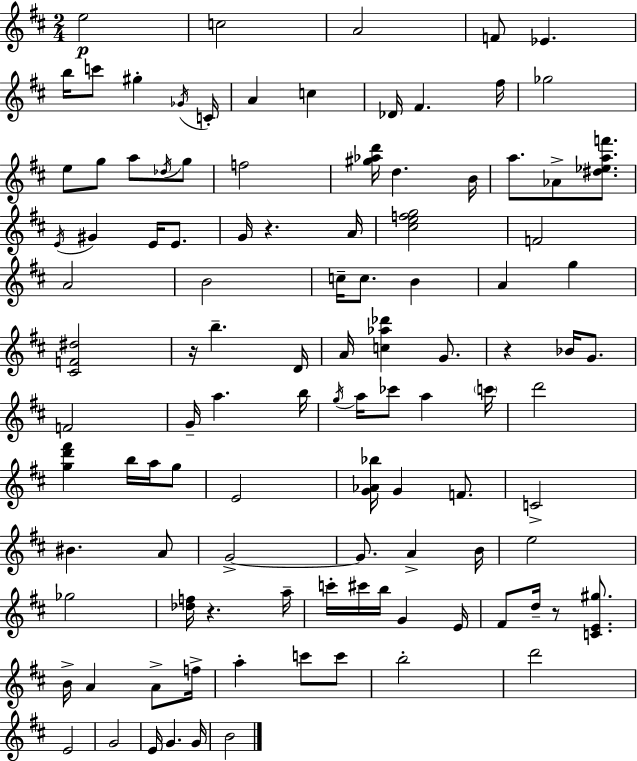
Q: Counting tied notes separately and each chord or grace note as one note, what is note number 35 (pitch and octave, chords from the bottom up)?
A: [C#5,E5,F5,G5]